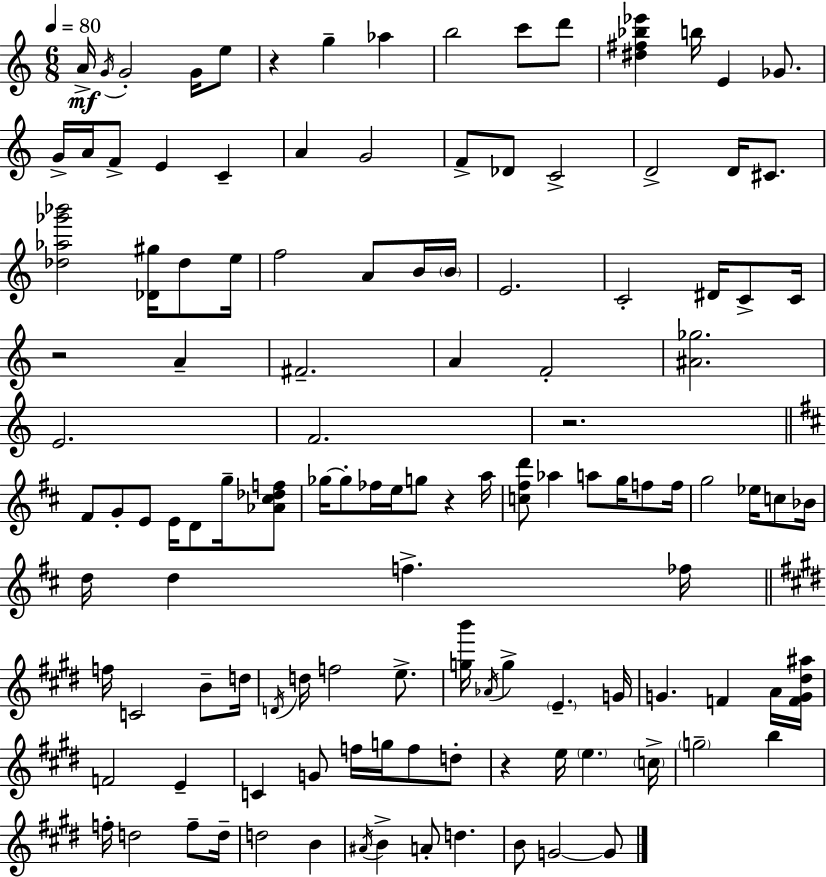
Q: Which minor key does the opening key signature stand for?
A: A minor